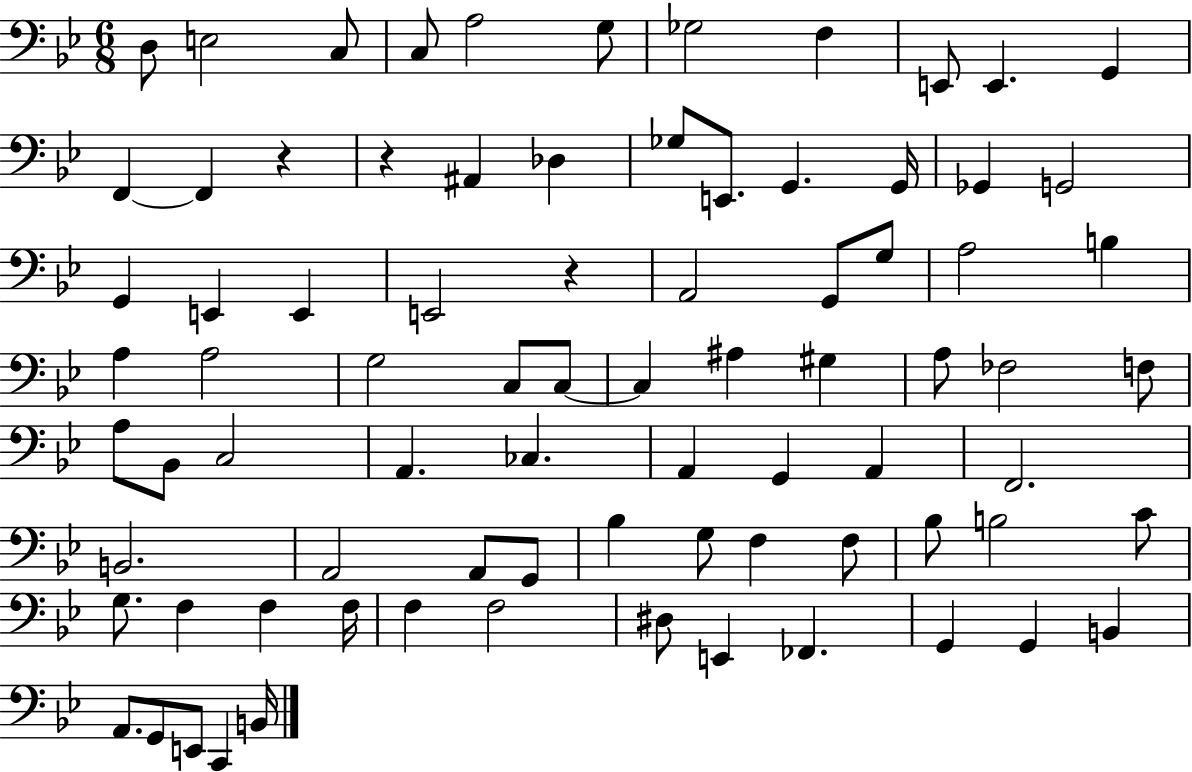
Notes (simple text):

D3/e E3/h C3/e C3/e A3/h G3/e Gb3/h F3/q E2/e E2/q. G2/q F2/q F2/q R/q R/q A#2/q Db3/q Gb3/e E2/e. G2/q. G2/s Gb2/q G2/h G2/q E2/q E2/q E2/h R/q A2/h G2/e G3/e A3/h B3/q A3/q A3/h G3/h C3/e C3/e C3/q A#3/q G#3/q A3/e Fb3/h F3/e A3/e Bb2/e C3/h A2/q. Cb3/q. A2/q G2/q A2/q F2/h. B2/h. A2/h A2/e G2/e Bb3/q G3/e F3/q F3/e Bb3/e B3/h C4/e G3/e. F3/q F3/q F3/s F3/q F3/h D#3/e E2/q Fb2/q. G2/q G2/q B2/q A2/e. G2/e E2/e C2/q B2/s